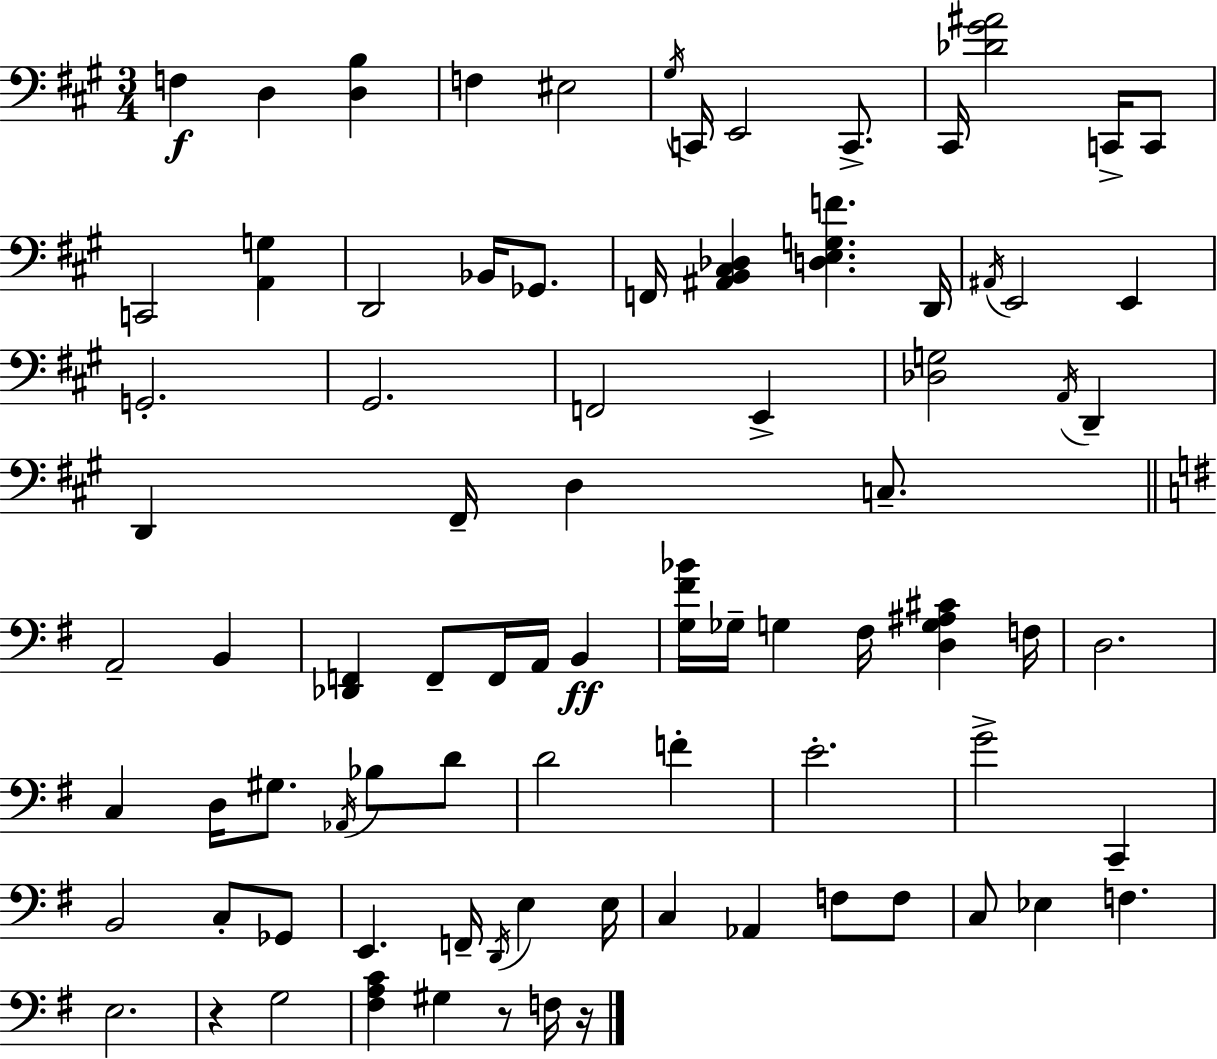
F3/q D3/q [D3,B3]/q F3/q E#3/h {G#3/s} C2/s E2/h C2/e. C#2/s [Db4,G#4,A#4]/h C2/s C2/e C2/h [A2,G3]/q D2/h Bb2/s Gb2/e. F2/s [A#2,B2,C#3,Db3]/q [D3,E3,G3,F4]/q. D2/s {A#2/s} E2/h E2/q G2/h. G#2/h. F2/h E2/q [Db3,G3]/h {A2/s} D2/q D2/q F#2/s D3/q C3/e. A2/h B2/q [Db2,F2]/q F2/e F2/s A2/s B2/q [G3,F#4,Bb4]/s Gb3/s G3/q F#3/s [D3,G3,A#3,C#4]/q F3/s D3/h. C3/q D3/s G#3/e. {Ab2/s} Bb3/e D4/e D4/h F4/q E4/h. G4/h C2/q B2/h C3/e Gb2/e E2/q. F2/s {D2/s} E3/q E3/s C3/q Ab2/q F3/e F3/e C3/e Eb3/q F3/q. E3/h. R/q G3/h [F#3,A3,C4]/q G#3/q R/e F3/s R/s